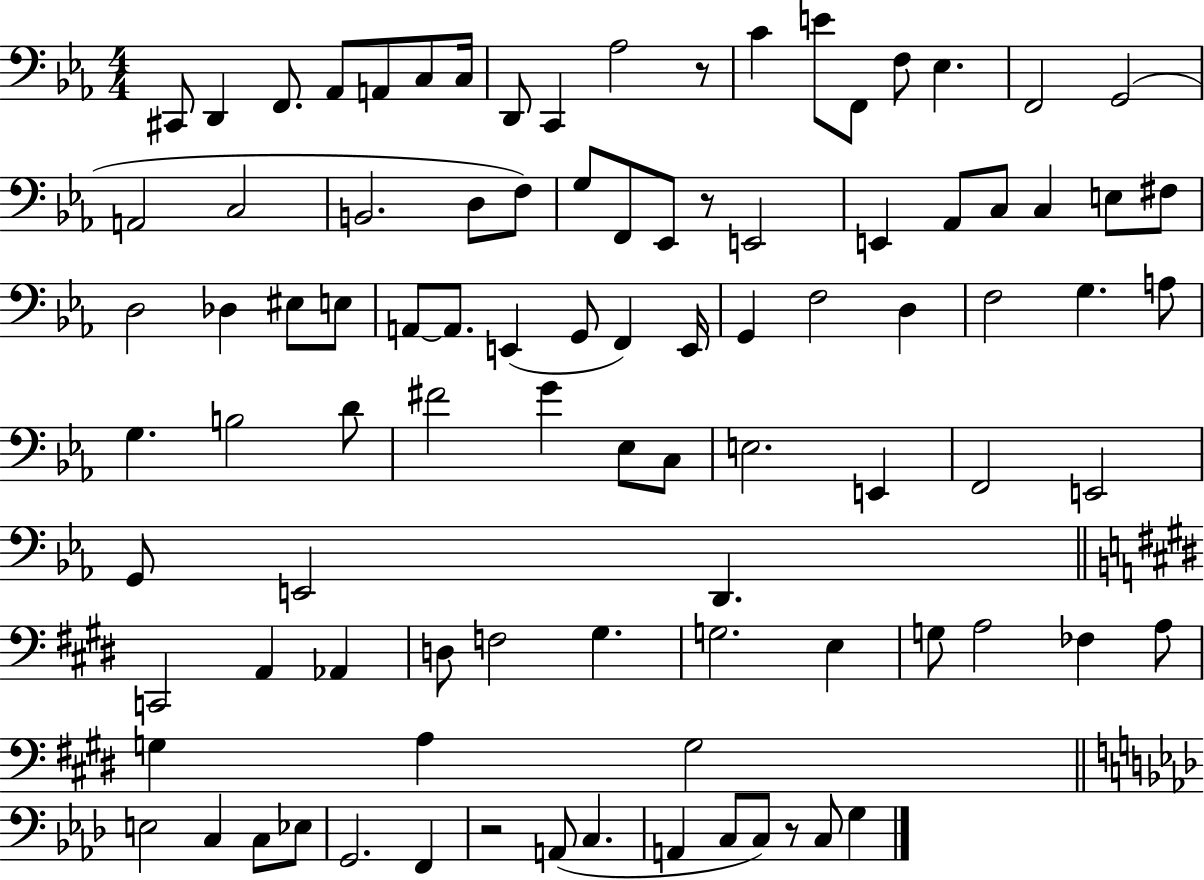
{
  \clef bass
  \numericTimeSignature
  \time 4/4
  \key ees \major
  cis,8 d,4 f,8. aes,8 a,8 c8 c16 | d,8 c,4 aes2 r8 | c'4 e'8 f,8 f8 ees4. | f,2 g,2( | \break a,2 c2 | b,2. d8 f8) | g8 f,8 ees,8 r8 e,2 | e,4 aes,8 c8 c4 e8 fis8 | \break d2 des4 eis8 e8 | a,8~ a,8. e,4( g,8 f,4) e,16 | g,4 f2 d4 | f2 g4. a8 | \break g4. b2 d'8 | fis'2 g'4 ees8 c8 | e2. e,4 | f,2 e,2 | \break g,8 e,2 d,4. | \bar "||" \break \key e \major c,2 a,4 aes,4 | d8 f2 gis4. | g2. e4 | g8 a2 fes4 a8 | \break g4 a4 g2 | \bar "||" \break \key f \minor e2 c4 c8 ees8 | g,2. f,4 | r2 a,8( c4. | a,4 c8 c8) r8 c8 g4 | \break \bar "|."
}